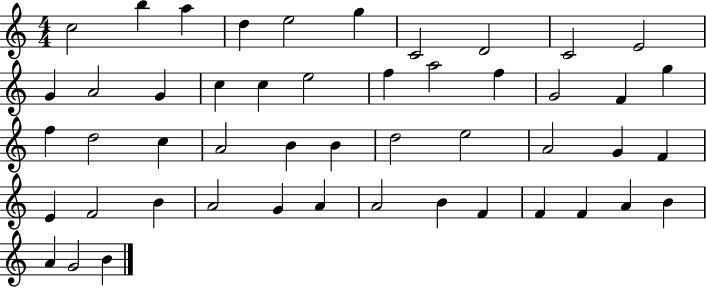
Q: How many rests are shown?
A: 0